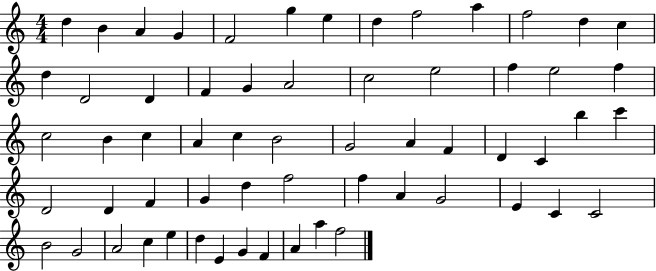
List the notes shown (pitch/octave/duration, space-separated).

D5/q B4/q A4/q G4/q F4/h G5/q E5/q D5/q F5/h A5/q F5/h D5/q C5/q D5/q D4/h D4/q F4/q G4/q A4/h C5/h E5/h F5/q E5/h F5/q C5/h B4/q C5/q A4/q C5/q B4/h G4/h A4/q F4/q D4/q C4/q B5/q C6/q D4/h D4/q F4/q G4/q D5/q F5/h F5/q A4/q G4/h E4/q C4/q C4/h B4/h G4/h A4/h C5/q E5/q D5/q E4/q G4/q F4/q A4/q A5/q F5/h